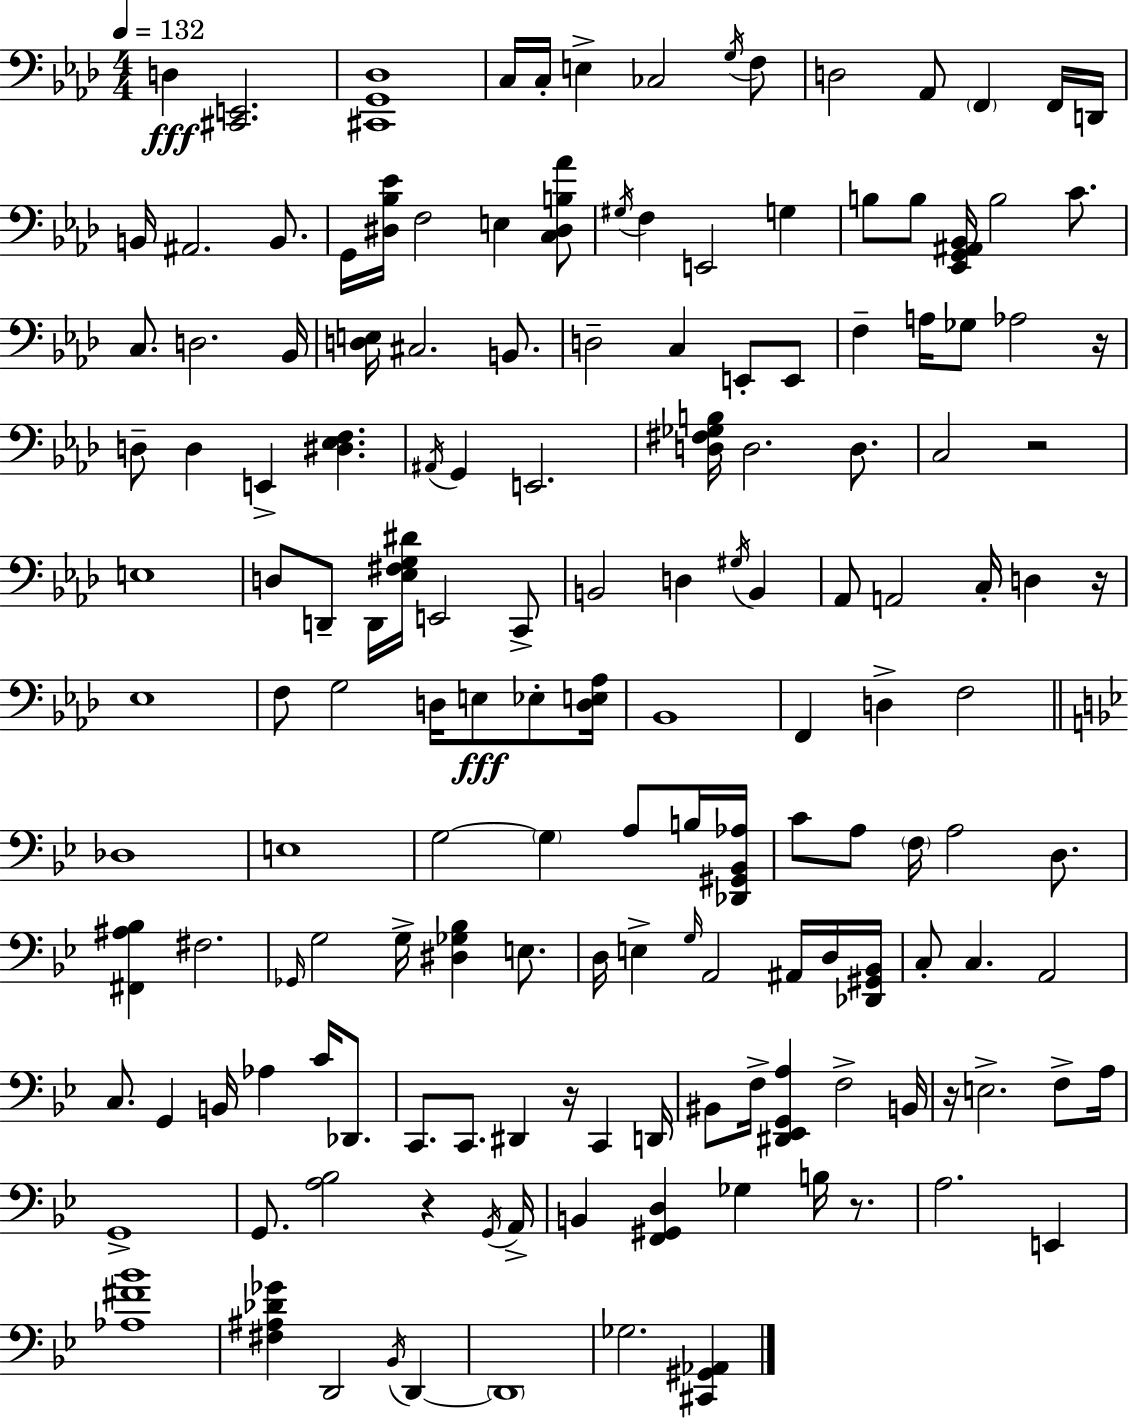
X:1
T:
M:4/4
L:1/8
Q:1/4=132
K:Ab clef=bass
!fff!=D,2 [^C,,=E,,]6 | [^C,,G,,D,]8 | C,/2 .C,/2 !accent!=E,2 _C,4 {/G,/2} F, | =D,4 A,, F,,2 F,,/2 =D,,/2 |
=B,,/2 ^A,,6 =B,,3/2 | G,,/2 [^D,B,E]/2 F,4 =E,2 [C,^D,=B,A] | {/^G,/2} F,2 =E,,4 =G,2 | =B, =B, [E,,G,,^A,,_B,,]/2 =B,4 C3/2 |
C,3/2 =D,6 B,,/2 | [=D,=E,]/2 ^C,6 =B,,3/2 | !tenuto!=D,4 C,2 .=E,, =E,, | !tenuto!F,2 =A,/2 _G, _A,4 z/2 |
!tenuto!=D, =D,2 !accent!=E,,2 [^D,_E,F,]3 | {/^A,,/2} G,,2 =E,,6 | [=D,^F,_G,=B,]/2 =D,6 =D,3/2 | C,4 z4 |
=E,8 | =D, !tenuto!=D,, =D,,/2 [E,^F,G,^D]/2 =E,,4 !accent!C,, | =B,,4 =D,2 {/^G,/2} =B,,2 | A,, =A,,4 .C,/2 =D,2 z/2 |
E,8 | F, G,4 =D,/2 !fff!=E, ._E, [=D,=E,A,]/2 | B,,8 | F,,2 !accent!=D,2 F,4 ||
K:Gm clef=bass
_D,8 | =E,8 | G,4- G,2 A, =B,/2 [_D,,^G,,_B,,_A,]/2 | C A, F,/2 A,4 D,3/2 |
[^F,,^A,B,]2 ^F,6 | {_G,,/2} =G,4 !accent!=G,/2 [^D,_G,B,]2 =E,3/2 | D,/2 !accent!=E,2 {G,/2} A,,4 ^A,,/2 D,/2 [_D,,^G,,B,,]/2 | .C, C,3 A,,4 |
C,3/2 G,,2 =B,,/2 _A,2 C/2 _D,,3/2 | C,,3/2 C,,3/2 ^D,,2 z/2 C,,2 =D,,/2 | ^B,, !accent!F,/2 [^D,,E,,G,,A,]2 !accent!F,4 =B,,/2 | z/2 !accent!=E,6 !accent!F, A,/2 |
!accent!G,,8 | G,,3/2 [A,B,]4 z2 {/G,,/2} !accent!A,,/2 | =B,,2 [F,,^G,,D,]2 _G,2 =B,/2 z3/2 | A,6 =E,,2 |
[_A,^FB]8 | [^F,^A,_D_G]2 =D,,4 {/B,,/2} =D,,2- | D,,8 | _G,6 [^C,,^G,,_A,,]2 |]